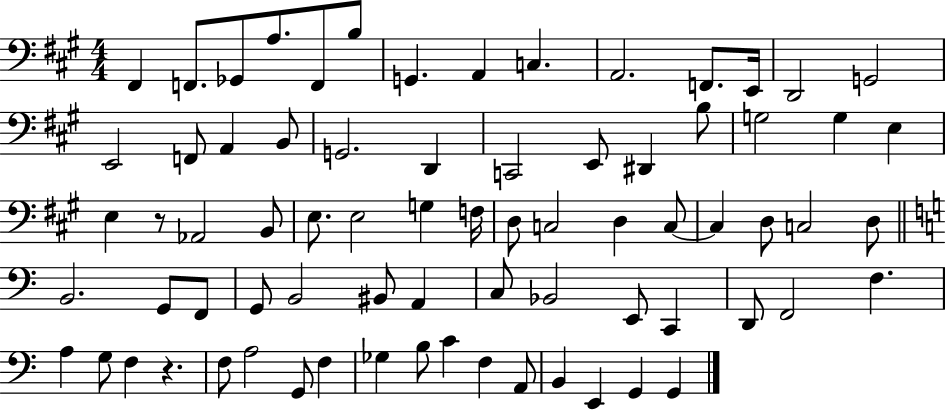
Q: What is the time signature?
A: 4/4